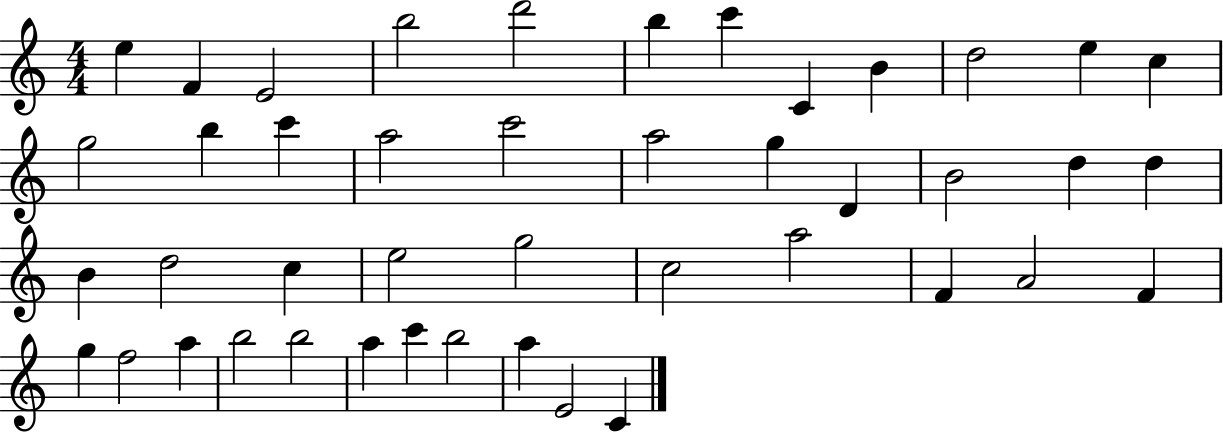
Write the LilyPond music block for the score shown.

{
  \clef treble
  \numericTimeSignature
  \time 4/4
  \key c \major
  e''4 f'4 e'2 | b''2 d'''2 | b''4 c'''4 c'4 b'4 | d''2 e''4 c''4 | \break g''2 b''4 c'''4 | a''2 c'''2 | a''2 g''4 d'4 | b'2 d''4 d''4 | \break b'4 d''2 c''4 | e''2 g''2 | c''2 a''2 | f'4 a'2 f'4 | \break g''4 f''2 a''4 | b''2 b''2 | a''4 c'''4 b''2 | a''4 e'2 c'4 | \break \bar "|."
}